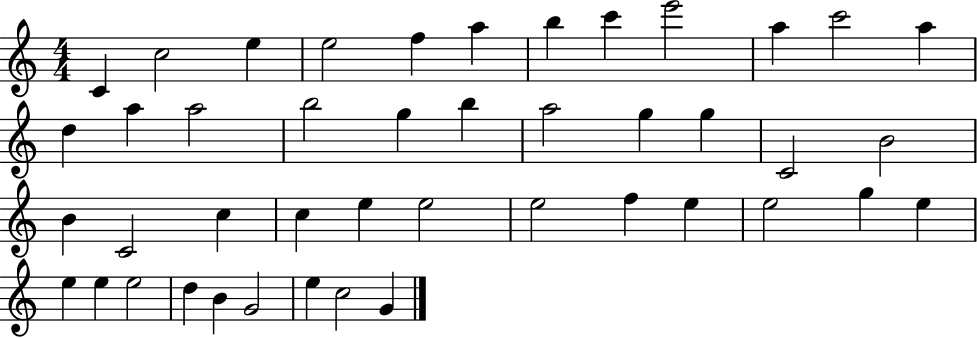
X:1
T:
M:4/4
L:1/8
K:C
C2 c4 e2 | e4 f2 a2 | b2 c'2 e'4 | a2 c'4 a2 |
d2 a2 a4 | b4 g2 b2 | a4 g2 g2 | C4 B4 |
B2 C4 c2 | c2 e2 e4 | e4 f2 e2 | e4 g2 e2 |
e2 e2 e4 | d2 B2 G4 | e2 c4 G2 |]